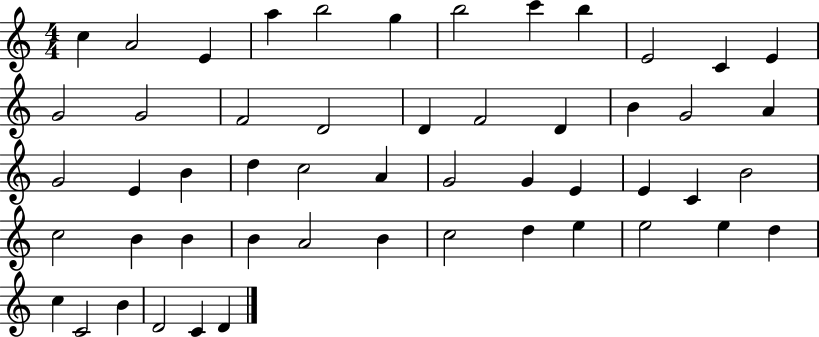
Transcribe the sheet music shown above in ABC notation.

X:1
T:
M:4/4
L:1/8
K:C
c2 A4 E2 | a2 b4 g2 | b4 c'2 b2 | E4 C2 E2 |
G4 G4 | F4 D4 | D2 F4 D2 | B2 G4 A2 |
G4 E2 B2 | d2 c4 A2 | G4 G2 E2 | E2 C2 B4 |
c4 B2 B2 | B2 A4 B2 | c4 d2 e2 | e4 e2 d2 |
c2 C4 B2 | D4 C2 D2 |]